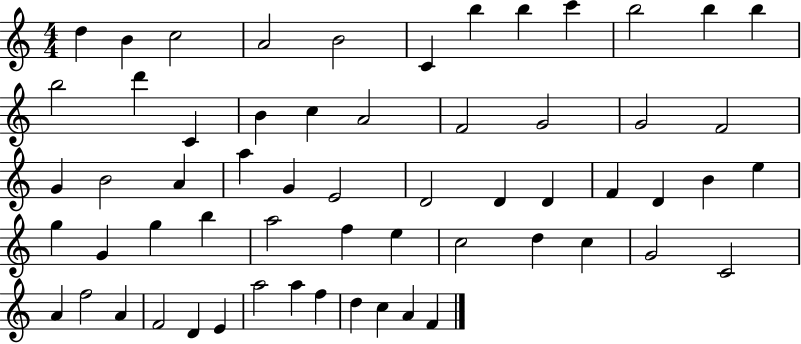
{
  \clef treble
  \numericTimeSignature
  \time 4/4
  \key c \major
  d''4 b'4 c''2 | a'2 b'2 | c'4 b''4 b''4 c'''4 | b''2 b''4 b''4 | \break b''2 d'''4 c'4 | b'4 c''4 a'2 | f'2 g'2 | g'2 f'2 | \break g'4 b'2 a'4 | a''4 g'4 e'2 | d'2 d'4 d'4 | f'4 d'4 b'4 e''4 | \break g''4 g'4 g''4 b''4 | a''2 f''4 e''4 | c''2 d''4 c''4 | g'2 c'2 | \break a'4 f''2 a'4 | f'2 d'4 e'4 | a''2 a''4 f''4 | d''4 c''4 a'4 f'4 | \break \bar "|."
}